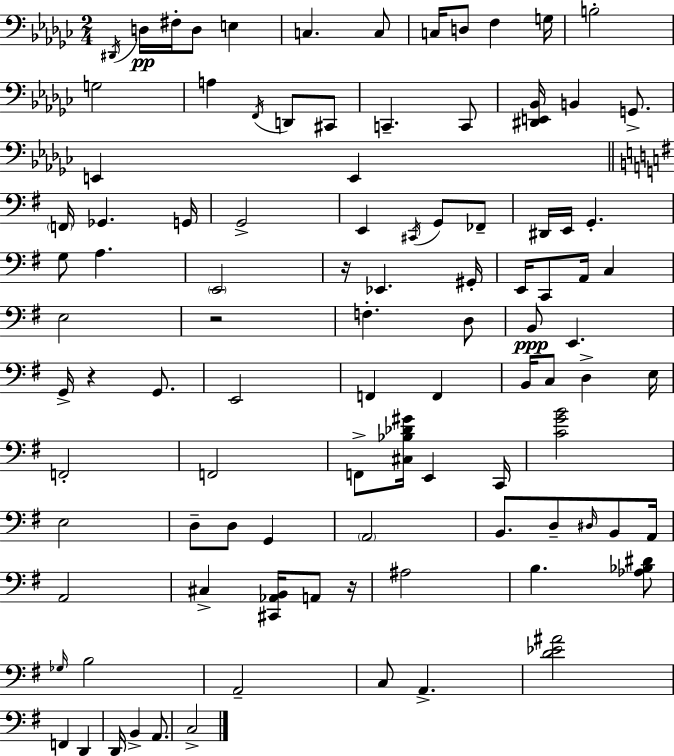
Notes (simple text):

{D#2/s} D3/s F#3/s D3/e E3/q C3/q. C3/e C3/s D3/e F3/q G3/s B3/h G3/h A3/q {F2/s} D2/e C#2/e C2/q. C2/e [D#2,E2,Bb2]/s B2/q G2/e. E2/q E2/q F2/s Gb2/q. G2/s G2/h E2/q {C#2/s} G2/e Fb2/e D#2/s E2/s G2/q. G3/e A3/q. E2/h R/s Eb2/q. G#2/s E2/s C2/e A2/s C3/q E3/h R/h F3/q. D3/e B2/e E2/q. G2/s R/q G2/e. E2/h F2/q F2/q B2/s C3/e D3/q E3/s F2/h F2/h F2/e [C#3,Bb3,Db4,G#4]/s E2/q C2/s [C4,G4,B4]/h E3/h D3/e D3/e G2/q A2/h B2/e. D3/e {D#3/s} B2/e A2/s A2/h C#3/q [C#2,Ab2,B2]/s A2/e R/s A#3/h B3/q. [Ab3,Bb3,D#4]/e {Gb3/s} B3/h A2/h C3/e A2/q. [D4,Eb4,A#4]/h F2/q D2/q D2/s B2/q A2/e. C3/h